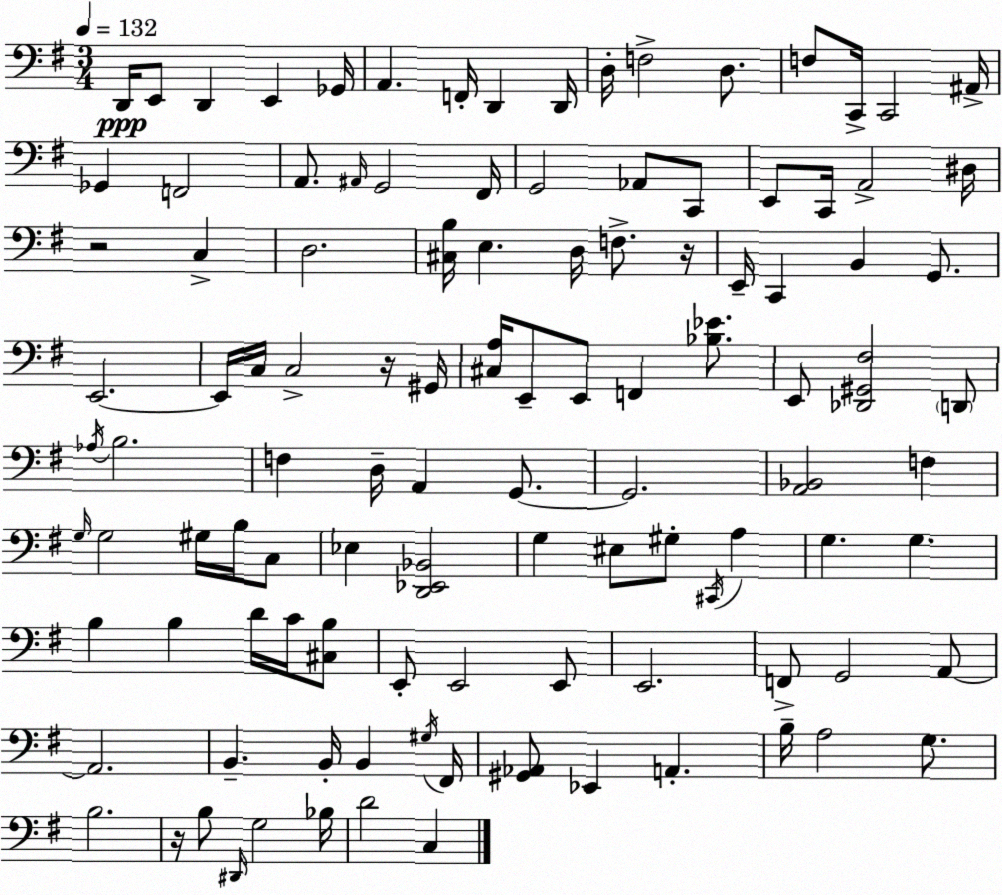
X:1
T:
M:3/4
L:1/8
Q:1/4=132
K:G clef=bass
!ppp!D,,/2 E,, D,,2 E,,2 _G,,/2 | A,,3 .=F,,/2 D,,2 D,,/2 | .D,/2 !accent!=F,4 D,3/2 | =F, !accent!C,,/2 C,,4 !accent!^A,,/2 |
_G,,2 =F,,4 | A,,3/2 {^A,,/2} G,,4 F,,/2 | G,,4 _A,, C,, | E,, C,,/2 !accent!A,,4 ^D,/2 |
z4 !accent!C,2 | D,6 | [^C,B,]/2 E,3 D,/2 !accent!=F,3/2 z/2 | !tenuto!E,,/2 C,,2 B,,2 G,,3/2 |
E,,6- | E,,/2 C,/2 !accent!C,4 z/2 ^G,,/2 | [^C,A,]/2 !tenuto!E,, E,, =F,,2 [_B,_E]3/2 | E,, [_D,,^G,,F,]4 =D,, |
{/_A,/2} B,6 | =F,2 !tenuto!D,/2 A,,2 G,,3/2- | G,,6 | [A,,_B,,]4 =F,2 |
{G,/2} G,4 ^G,/2 B,/2 C, | _E,2 [D,,_E,,_B,,]4 | G,2 ^E, .^G, {/^C,,/2} A,2 | G,3 G,3 |
B,2 B,2 D/2 C/2 [^C,B,] | .E,, E,,4 E,, | E,,6 | !accent!=F,, G,,4 A,,- |
A,,6 | !tenuto!B,,3 .B,,/2 B,,2 {/^G,/2} F,,/2 | [^G,,_A,,] _E,,2 .=A,,3 | !tenuto!B,/2 A,4 G,3/2 |
B,6 | z/2 B, {^D,,/2} G,4 _B,/2 | D4 C,2 |]